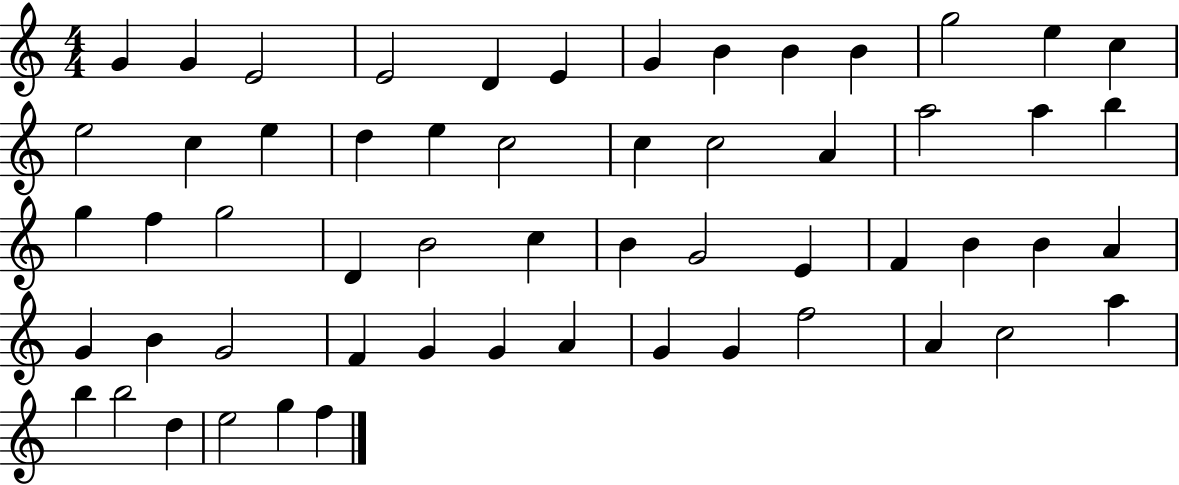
X:1
T:
M:4/4
L:1/8
K:C
G2 G2 E4 | E4 D2 E2 | G2 B2 B2 B2 | g4 e2 c2 |
e4 c2 e2 | d2 e2 c4 | c2 c4 A2 | a4 a2 b2 |
g2 f2 g4 | D2 B4 c2 | B2 G4 E2 | F2 B2 B2 A2 |
G2 B2 G4 | F2 G2 G2 A2 | G2 G2 f4 | A2 c4 a2 |
b2 b4 d2 | e4 g2 f2 |]